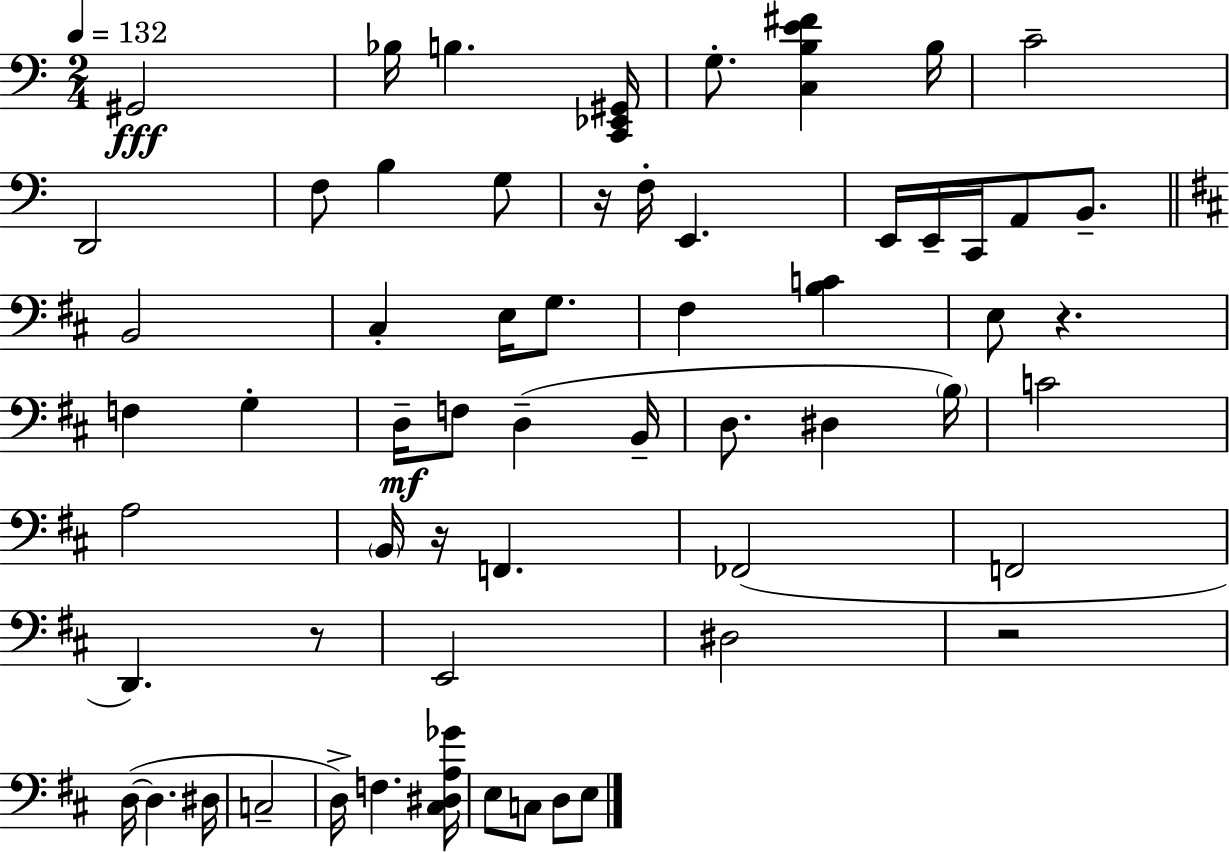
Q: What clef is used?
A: bass